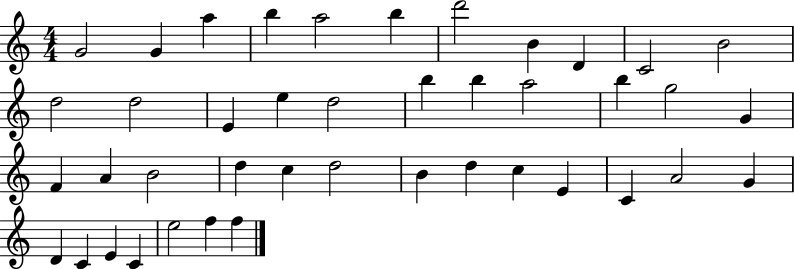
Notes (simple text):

G4/h G4/q A5/q B5/q A5/h B5/q D6/h B4/q D4/q C4/h B4/h D5/h D5/h E4/q E5/q D5/h B5/q B5/q A5/h B5/q G5/h G4/q F4/q A4/q B4/h D5/q C5/q D5/h B4/q D5/q C5/q E4/q C4/q A4/h G4/q D4/q C4/q E4/q C4/q E5/h F5/q F5/q